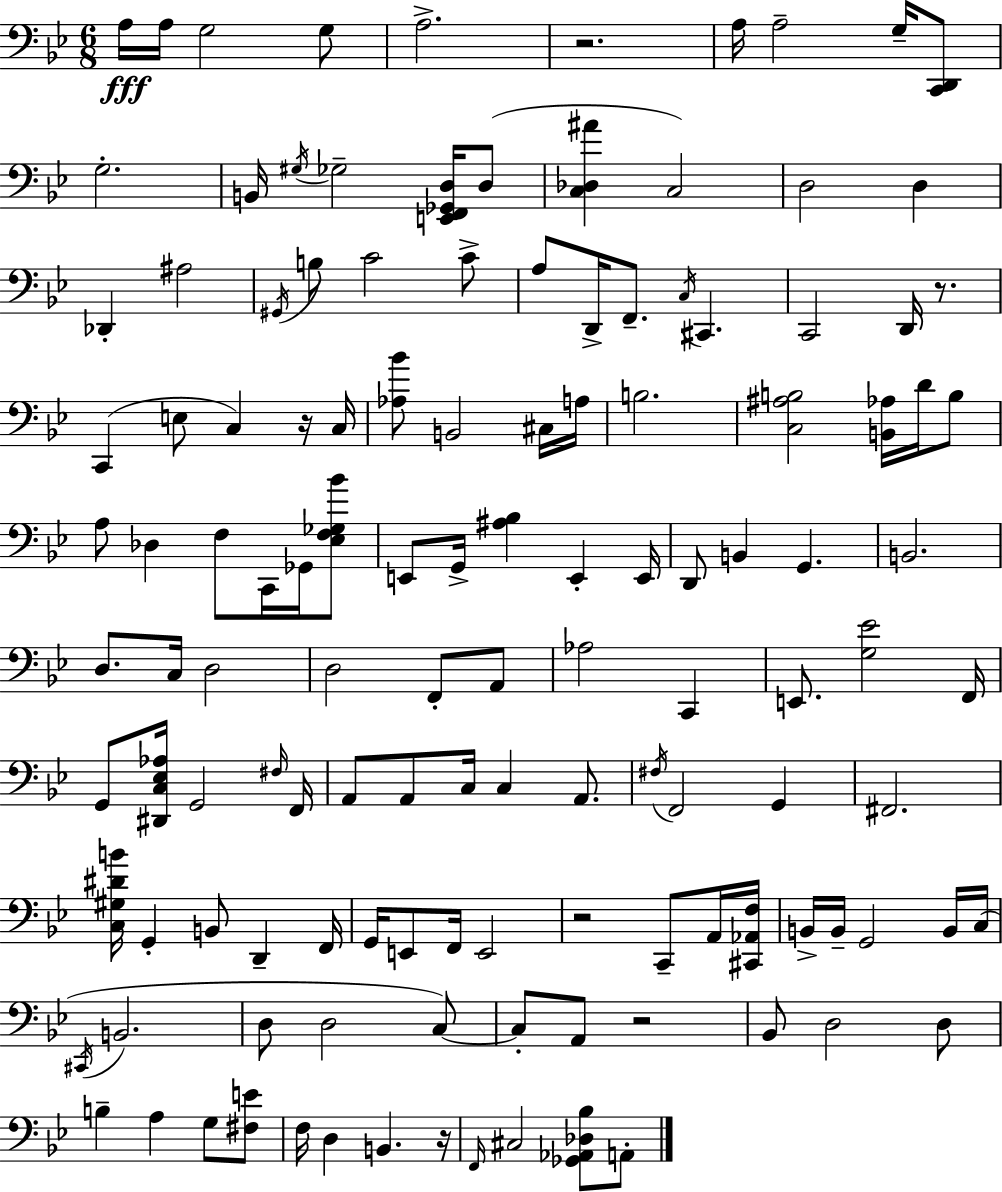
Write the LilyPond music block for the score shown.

{
  \clef bass
  \numericTimeSignature
  \time 6/8
  \key bes \major
  a16\fff a16 g2 g8 | a2.-> | r2. | a16 a2-- g16-- <c, d,>8 | \break g2.-. | b,16 \acciaccatura { gis16 } ges2-- <e, f, ges, d>16 d8( | <c des ais'>4 c2) | d2 d4 | \break des,4-. ais2 | \acciaccatura { gis,16 } b8 c'2 c'8-> | a8 d,16-> f,8.-- \acciaccatura { c16 } cis,4. | c,2 d,16 r8. | \break c,4( e8 c4) r16 c16 | <aes bes'>8 b,2 cis16 a16 | b2. | <c ais b>2 <b, aes>16 d'16 b8 | \break a8 des4 f8 c,16 ges,16 <ees f ges bes'>8 | e,8 g,16-> <ais bes>4 e,4-. e,16 | d,8 b,4 g,4. | b,2. | \break d8. c16 d2 | d2 f,8-. a,8 | aes2 c,4 | e,8. <g ees'>2 f,16 | \break g,8 <dis, c ees aes>16 g,2 \grace { fis16 } f,16 | a,8 a,8 c16 c4 a,8. | \acciaccatura { fis16 } f,2 g,4 | fis,2. | \break <c gis dis' b'>16 g,4-. b,8 d,4-- f,16 | g,16 e,8 f,16 e,2 | r2 c,8-- a,16 <cis, aes, f>16 | b,16-> b,16-- g,2 b,16 c16( | \break \acciaccatura { cis,16 } b,2. | d8 d2 c8~) | c8-. a,8 r2 | bes,8 d2 d8 | \break b4-- a4 g8 <fis e'>8 | f16 d4 b,4. r16 | \grace { f,16 } cis2 <ges, aes, des bes>8 a,8-. | \bar "|."
}